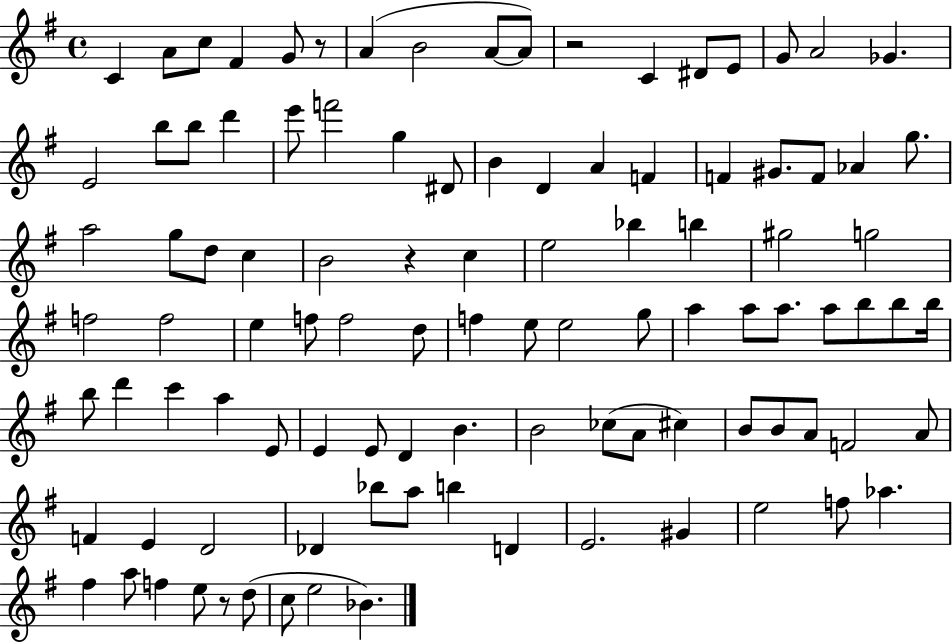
C4/q A4/e C5/e F#4/q G4/e R/e A4/q B4/h A4/e A4/e R/h C4/q D#4/e E4/e G4/e A4/h Gb4/q. E4/h B5/e B5/e D6/q E6/e F6/h G5/q D#4/e B4/q D4/q A4/q F4/q F4/q G#4/e. F4/e Ab4/q G5/e. A5/h G5/e D5/e C5/q B4/h R/q C5/q E5/h Bb5/q B5/q G#5/h G5/h F5/h F5/h E5/q F5/e F5/h D5/e F5/q E5/e E5/h G5/e A5/q A5/e A5/e. A5/e B5/e B5/e B5/s B5/e D6/q C6/q A5/q E4/e E4/q E4/e D4/q B4/q. B4/h Cb5/e A4/e C#5/q B4/e B4/e A4/e F4/h A4/e F4/q E4/q D4/h Db4/q Bb5/e A5/e B5/q D4/q E4/h. G#4/q E5/h F5/e Ab5/q. F#5/q A5/e F5/q E5/e R/e D5/e C5/e E5/h Bb4/q.